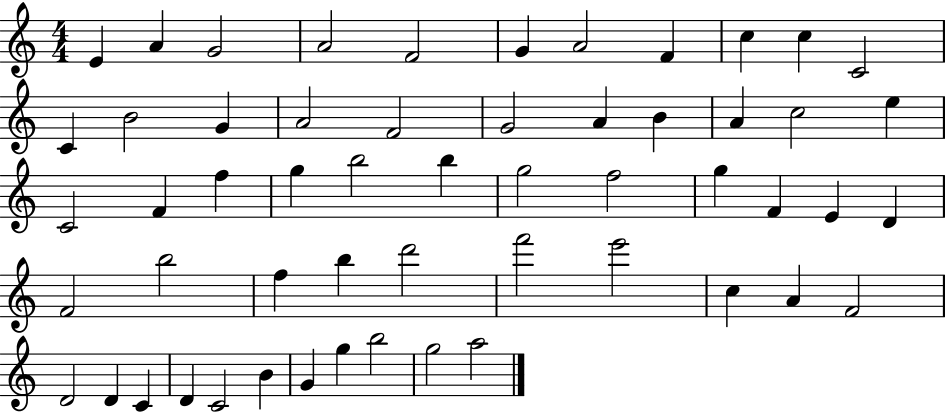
E4/q A4/q G4/h A4/h F4/h G4/q A4/h F4/q C5/q C5/q C4/h C4/q B4/h G4/q A4/h F4/h G4/h A4/q B4/q A4/q C5/h E5/q C4/h F4/q F5/q G5/q B5/h B5/q G5/h F5/h G5/q F4/q E4/q D4/q F4/h B5/h F5/q B5/q D6/h F6/h E6/h C5/q A4/q F4/h D4/h D4/q C4/q D4/q C4/h B4/q G4/q G5/q B5/h G5/h A5/h